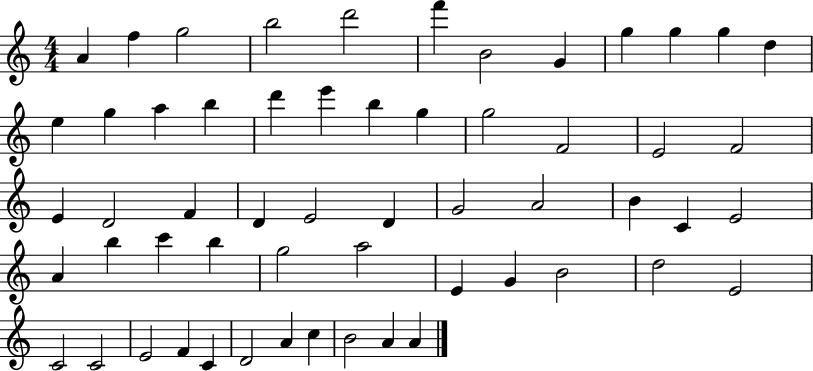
X:1
T:
M:4/4
L:1/8
K:C
A2 f2 g4 | b4 d'4 | f'2 B4 G2 | g2 g2 g2 d2 |
e2 g2 a2 b2 | d'2 e'2 b2 g2 | g4 F4 | E4 F4 |
E2 D4 F2 | D2 E4 D2 | G4 A4 | B2 C2 E4 |
A2 b2 c'2 b2 | g4 a4 | E2 G2 B4 | d4 E4 |
C4 C4 | E4 F2 C2 | D4 A2 c2 | B4 A2 A2 |]